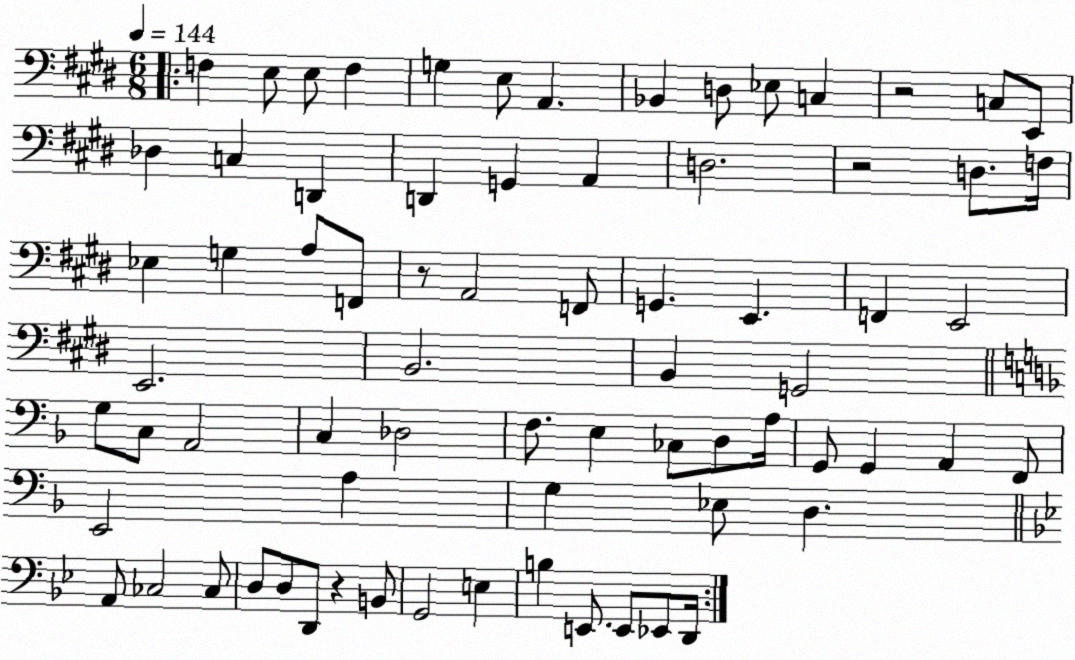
X:1
T:
M:6/8
L:1/8
Q:1/4=144
K:E clef=bass
|: =F,2 E, E, =F,2 | =G,2 E, A,,3 | _B,,2 =D, _E, =C,2 | z4 =C, E,, |
_D,2 =C,2 =D,,2 | =D,,2 =G,,2 A,,2 | =D,6 | z4 =D,3/2 =F,/2 |
_E,2 =G,2 A, =F,, | z A,,4 =F,, | =G,,3 E,,3 | =F,,2 E,,4 |
E,,6 | B,,6 | B,,2 =G,,4 ||
K:Dm clef=bass
G, C, A,,4 | C,2 _D,4 | F,3/2 E,2 _C, D, A,/2 | G,, G,,2 A,,2 F,, |
E,,4 A,2 | G,2 _E, D,3 ||
K:Gm clef=bass
A,, _C,4 _C, | D, D, D,, z2 =B,, | G,,4 =E,2 | =B,2 =E,,3/2 =E,, _E,, D,,/2 :|